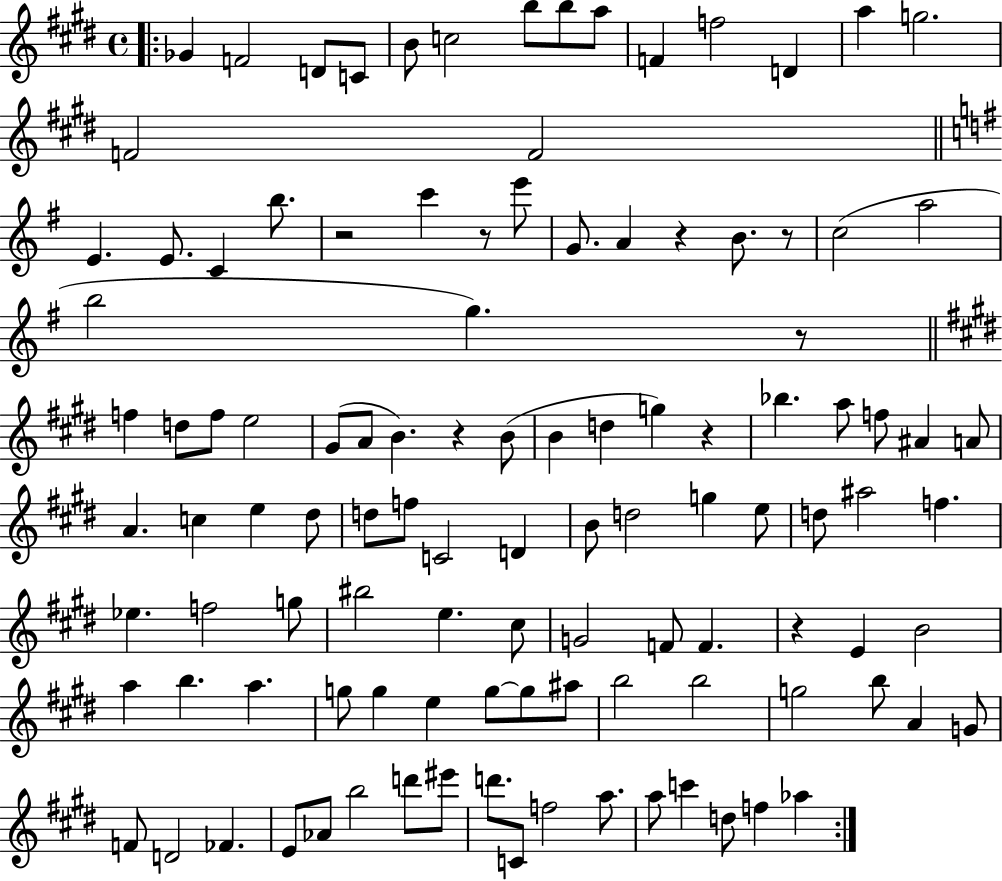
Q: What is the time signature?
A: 4/4